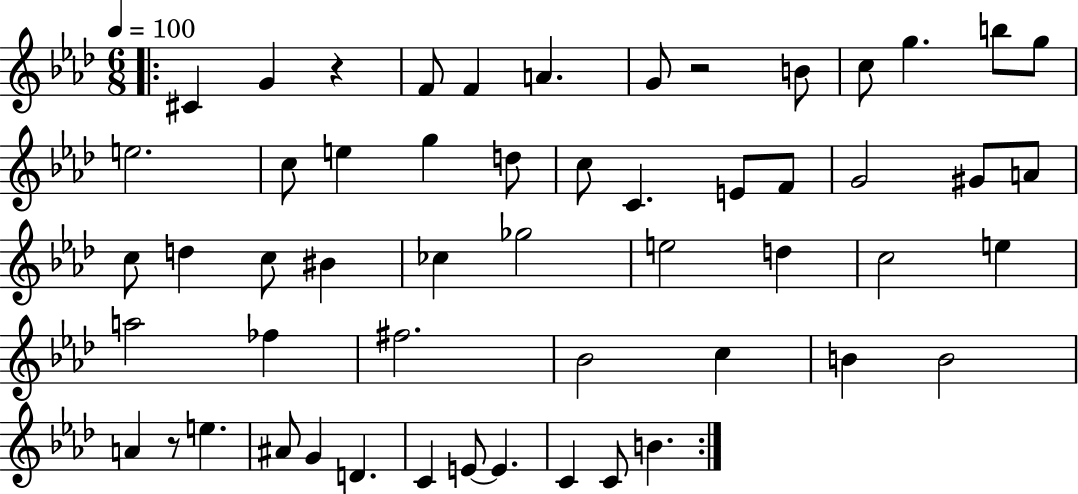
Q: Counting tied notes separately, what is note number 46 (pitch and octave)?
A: C4